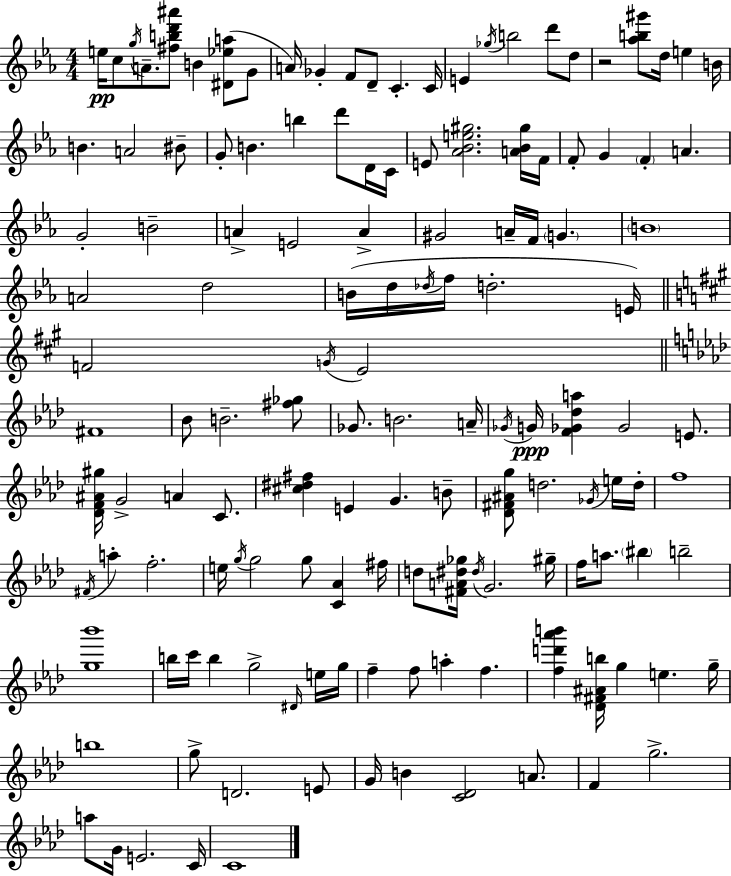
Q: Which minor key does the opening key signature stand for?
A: C minor